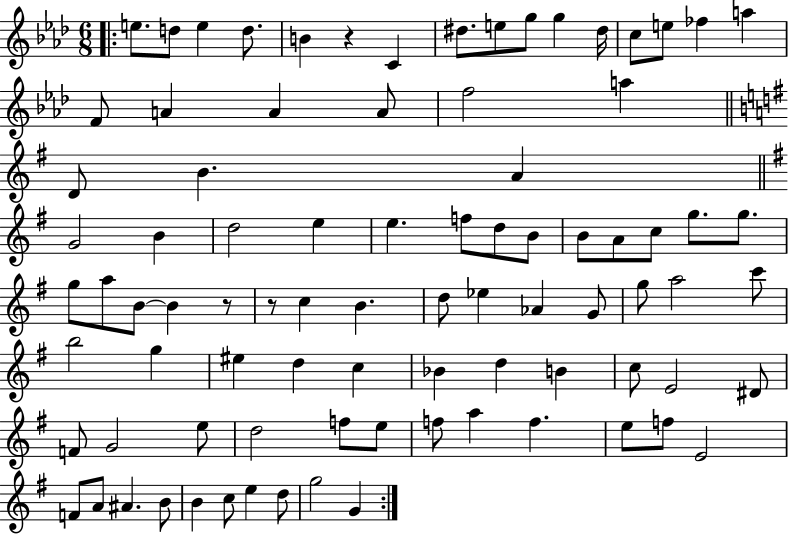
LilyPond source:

{
  \clef treble
  \numericTimeSignature
  \time 6/8
  \key aes \major
  \repeat volta 2 { \bar ".|:" e''8. d''8 e''4 d''8. | b'4 r4 c'4 | dis''8. e''8 g''8 g''4 dis''16 | c''8 e''8 fes''4 a''4 | \break f'8 a'4 a'4 a'8 | f''2 a''4 | \bar "||" \break \key g \major d'8 b'4. a'4 | \bar "||" \break \key g \major g'2 b'4 | d''2 e''4 | e''4. f''8 d''8 b'8 | b'8 a'8 c''8 g''8. g''8. | \break g''8 a''8 b'8~ b'4 r8 | r8 c''4 b'4. | d''8 ees''4 aes'4 g'8 | g''8 a''2 c'''8 | \break b''2 g''4 | eis''4 d''4 c''4 | bes'4 d''4 b'4 | c''8 e'2 dis'8 | \break f'8 g'2 e''8 | d''2 f''8 e''8 | f''8 a''4 f''4. | e''8 f''8 e'2 | \break f'8 a'8 ais'4. b'8 | b'4 c''8 e''4 d''8 | g''2 g'4 | }
}